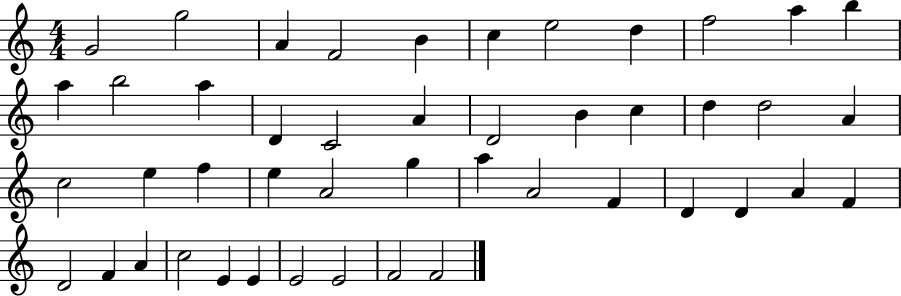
{
  \clef treble
  \numericTimeSignature
  \time 4/4
  \key c \major
  g'2 g''2 | a'4 f'2 b'4 | c''4 e''2 d''4 | f''2 a''4 b''4 | \break a''4 b''2 a''4 | d'4 c'2 a'4 | d'2 b'4 c''4 | d''4 d''2 a'4 | \break c''2 e''4 f''4 | e''4 a'2 g''4 | a''4 a'2 f'4 | d'4 d'4 a'4 f'4 | \break d'2 f'4 a'4 | c''2 e'4 e'4 | e'2 e'2 | f'2 f'2 | \break \bar "|."
}